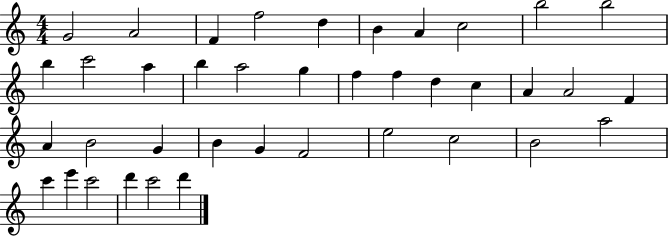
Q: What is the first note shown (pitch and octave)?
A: G4